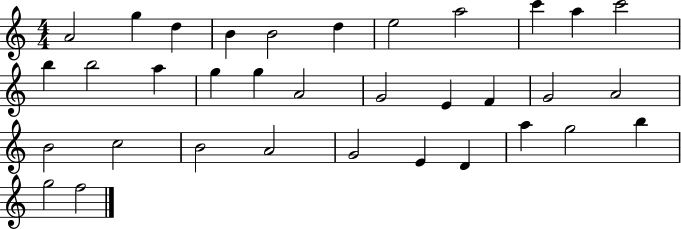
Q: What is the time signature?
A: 4/4